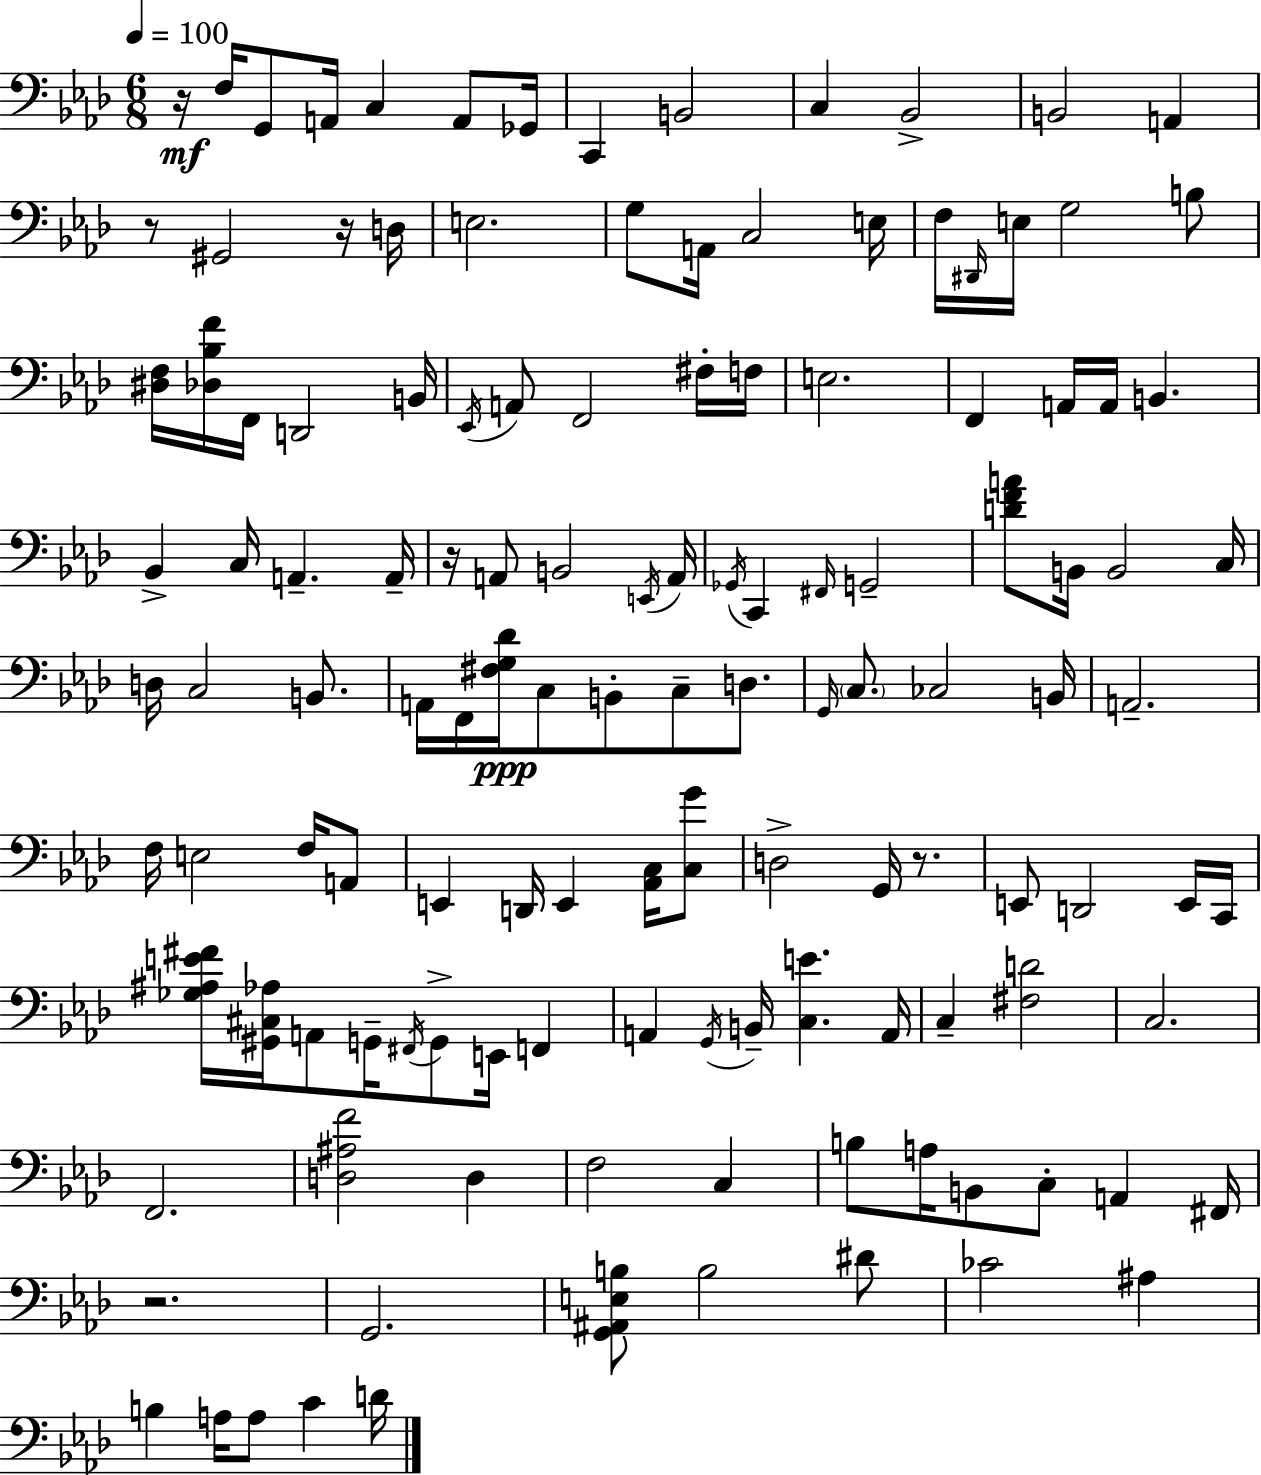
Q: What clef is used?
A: bass